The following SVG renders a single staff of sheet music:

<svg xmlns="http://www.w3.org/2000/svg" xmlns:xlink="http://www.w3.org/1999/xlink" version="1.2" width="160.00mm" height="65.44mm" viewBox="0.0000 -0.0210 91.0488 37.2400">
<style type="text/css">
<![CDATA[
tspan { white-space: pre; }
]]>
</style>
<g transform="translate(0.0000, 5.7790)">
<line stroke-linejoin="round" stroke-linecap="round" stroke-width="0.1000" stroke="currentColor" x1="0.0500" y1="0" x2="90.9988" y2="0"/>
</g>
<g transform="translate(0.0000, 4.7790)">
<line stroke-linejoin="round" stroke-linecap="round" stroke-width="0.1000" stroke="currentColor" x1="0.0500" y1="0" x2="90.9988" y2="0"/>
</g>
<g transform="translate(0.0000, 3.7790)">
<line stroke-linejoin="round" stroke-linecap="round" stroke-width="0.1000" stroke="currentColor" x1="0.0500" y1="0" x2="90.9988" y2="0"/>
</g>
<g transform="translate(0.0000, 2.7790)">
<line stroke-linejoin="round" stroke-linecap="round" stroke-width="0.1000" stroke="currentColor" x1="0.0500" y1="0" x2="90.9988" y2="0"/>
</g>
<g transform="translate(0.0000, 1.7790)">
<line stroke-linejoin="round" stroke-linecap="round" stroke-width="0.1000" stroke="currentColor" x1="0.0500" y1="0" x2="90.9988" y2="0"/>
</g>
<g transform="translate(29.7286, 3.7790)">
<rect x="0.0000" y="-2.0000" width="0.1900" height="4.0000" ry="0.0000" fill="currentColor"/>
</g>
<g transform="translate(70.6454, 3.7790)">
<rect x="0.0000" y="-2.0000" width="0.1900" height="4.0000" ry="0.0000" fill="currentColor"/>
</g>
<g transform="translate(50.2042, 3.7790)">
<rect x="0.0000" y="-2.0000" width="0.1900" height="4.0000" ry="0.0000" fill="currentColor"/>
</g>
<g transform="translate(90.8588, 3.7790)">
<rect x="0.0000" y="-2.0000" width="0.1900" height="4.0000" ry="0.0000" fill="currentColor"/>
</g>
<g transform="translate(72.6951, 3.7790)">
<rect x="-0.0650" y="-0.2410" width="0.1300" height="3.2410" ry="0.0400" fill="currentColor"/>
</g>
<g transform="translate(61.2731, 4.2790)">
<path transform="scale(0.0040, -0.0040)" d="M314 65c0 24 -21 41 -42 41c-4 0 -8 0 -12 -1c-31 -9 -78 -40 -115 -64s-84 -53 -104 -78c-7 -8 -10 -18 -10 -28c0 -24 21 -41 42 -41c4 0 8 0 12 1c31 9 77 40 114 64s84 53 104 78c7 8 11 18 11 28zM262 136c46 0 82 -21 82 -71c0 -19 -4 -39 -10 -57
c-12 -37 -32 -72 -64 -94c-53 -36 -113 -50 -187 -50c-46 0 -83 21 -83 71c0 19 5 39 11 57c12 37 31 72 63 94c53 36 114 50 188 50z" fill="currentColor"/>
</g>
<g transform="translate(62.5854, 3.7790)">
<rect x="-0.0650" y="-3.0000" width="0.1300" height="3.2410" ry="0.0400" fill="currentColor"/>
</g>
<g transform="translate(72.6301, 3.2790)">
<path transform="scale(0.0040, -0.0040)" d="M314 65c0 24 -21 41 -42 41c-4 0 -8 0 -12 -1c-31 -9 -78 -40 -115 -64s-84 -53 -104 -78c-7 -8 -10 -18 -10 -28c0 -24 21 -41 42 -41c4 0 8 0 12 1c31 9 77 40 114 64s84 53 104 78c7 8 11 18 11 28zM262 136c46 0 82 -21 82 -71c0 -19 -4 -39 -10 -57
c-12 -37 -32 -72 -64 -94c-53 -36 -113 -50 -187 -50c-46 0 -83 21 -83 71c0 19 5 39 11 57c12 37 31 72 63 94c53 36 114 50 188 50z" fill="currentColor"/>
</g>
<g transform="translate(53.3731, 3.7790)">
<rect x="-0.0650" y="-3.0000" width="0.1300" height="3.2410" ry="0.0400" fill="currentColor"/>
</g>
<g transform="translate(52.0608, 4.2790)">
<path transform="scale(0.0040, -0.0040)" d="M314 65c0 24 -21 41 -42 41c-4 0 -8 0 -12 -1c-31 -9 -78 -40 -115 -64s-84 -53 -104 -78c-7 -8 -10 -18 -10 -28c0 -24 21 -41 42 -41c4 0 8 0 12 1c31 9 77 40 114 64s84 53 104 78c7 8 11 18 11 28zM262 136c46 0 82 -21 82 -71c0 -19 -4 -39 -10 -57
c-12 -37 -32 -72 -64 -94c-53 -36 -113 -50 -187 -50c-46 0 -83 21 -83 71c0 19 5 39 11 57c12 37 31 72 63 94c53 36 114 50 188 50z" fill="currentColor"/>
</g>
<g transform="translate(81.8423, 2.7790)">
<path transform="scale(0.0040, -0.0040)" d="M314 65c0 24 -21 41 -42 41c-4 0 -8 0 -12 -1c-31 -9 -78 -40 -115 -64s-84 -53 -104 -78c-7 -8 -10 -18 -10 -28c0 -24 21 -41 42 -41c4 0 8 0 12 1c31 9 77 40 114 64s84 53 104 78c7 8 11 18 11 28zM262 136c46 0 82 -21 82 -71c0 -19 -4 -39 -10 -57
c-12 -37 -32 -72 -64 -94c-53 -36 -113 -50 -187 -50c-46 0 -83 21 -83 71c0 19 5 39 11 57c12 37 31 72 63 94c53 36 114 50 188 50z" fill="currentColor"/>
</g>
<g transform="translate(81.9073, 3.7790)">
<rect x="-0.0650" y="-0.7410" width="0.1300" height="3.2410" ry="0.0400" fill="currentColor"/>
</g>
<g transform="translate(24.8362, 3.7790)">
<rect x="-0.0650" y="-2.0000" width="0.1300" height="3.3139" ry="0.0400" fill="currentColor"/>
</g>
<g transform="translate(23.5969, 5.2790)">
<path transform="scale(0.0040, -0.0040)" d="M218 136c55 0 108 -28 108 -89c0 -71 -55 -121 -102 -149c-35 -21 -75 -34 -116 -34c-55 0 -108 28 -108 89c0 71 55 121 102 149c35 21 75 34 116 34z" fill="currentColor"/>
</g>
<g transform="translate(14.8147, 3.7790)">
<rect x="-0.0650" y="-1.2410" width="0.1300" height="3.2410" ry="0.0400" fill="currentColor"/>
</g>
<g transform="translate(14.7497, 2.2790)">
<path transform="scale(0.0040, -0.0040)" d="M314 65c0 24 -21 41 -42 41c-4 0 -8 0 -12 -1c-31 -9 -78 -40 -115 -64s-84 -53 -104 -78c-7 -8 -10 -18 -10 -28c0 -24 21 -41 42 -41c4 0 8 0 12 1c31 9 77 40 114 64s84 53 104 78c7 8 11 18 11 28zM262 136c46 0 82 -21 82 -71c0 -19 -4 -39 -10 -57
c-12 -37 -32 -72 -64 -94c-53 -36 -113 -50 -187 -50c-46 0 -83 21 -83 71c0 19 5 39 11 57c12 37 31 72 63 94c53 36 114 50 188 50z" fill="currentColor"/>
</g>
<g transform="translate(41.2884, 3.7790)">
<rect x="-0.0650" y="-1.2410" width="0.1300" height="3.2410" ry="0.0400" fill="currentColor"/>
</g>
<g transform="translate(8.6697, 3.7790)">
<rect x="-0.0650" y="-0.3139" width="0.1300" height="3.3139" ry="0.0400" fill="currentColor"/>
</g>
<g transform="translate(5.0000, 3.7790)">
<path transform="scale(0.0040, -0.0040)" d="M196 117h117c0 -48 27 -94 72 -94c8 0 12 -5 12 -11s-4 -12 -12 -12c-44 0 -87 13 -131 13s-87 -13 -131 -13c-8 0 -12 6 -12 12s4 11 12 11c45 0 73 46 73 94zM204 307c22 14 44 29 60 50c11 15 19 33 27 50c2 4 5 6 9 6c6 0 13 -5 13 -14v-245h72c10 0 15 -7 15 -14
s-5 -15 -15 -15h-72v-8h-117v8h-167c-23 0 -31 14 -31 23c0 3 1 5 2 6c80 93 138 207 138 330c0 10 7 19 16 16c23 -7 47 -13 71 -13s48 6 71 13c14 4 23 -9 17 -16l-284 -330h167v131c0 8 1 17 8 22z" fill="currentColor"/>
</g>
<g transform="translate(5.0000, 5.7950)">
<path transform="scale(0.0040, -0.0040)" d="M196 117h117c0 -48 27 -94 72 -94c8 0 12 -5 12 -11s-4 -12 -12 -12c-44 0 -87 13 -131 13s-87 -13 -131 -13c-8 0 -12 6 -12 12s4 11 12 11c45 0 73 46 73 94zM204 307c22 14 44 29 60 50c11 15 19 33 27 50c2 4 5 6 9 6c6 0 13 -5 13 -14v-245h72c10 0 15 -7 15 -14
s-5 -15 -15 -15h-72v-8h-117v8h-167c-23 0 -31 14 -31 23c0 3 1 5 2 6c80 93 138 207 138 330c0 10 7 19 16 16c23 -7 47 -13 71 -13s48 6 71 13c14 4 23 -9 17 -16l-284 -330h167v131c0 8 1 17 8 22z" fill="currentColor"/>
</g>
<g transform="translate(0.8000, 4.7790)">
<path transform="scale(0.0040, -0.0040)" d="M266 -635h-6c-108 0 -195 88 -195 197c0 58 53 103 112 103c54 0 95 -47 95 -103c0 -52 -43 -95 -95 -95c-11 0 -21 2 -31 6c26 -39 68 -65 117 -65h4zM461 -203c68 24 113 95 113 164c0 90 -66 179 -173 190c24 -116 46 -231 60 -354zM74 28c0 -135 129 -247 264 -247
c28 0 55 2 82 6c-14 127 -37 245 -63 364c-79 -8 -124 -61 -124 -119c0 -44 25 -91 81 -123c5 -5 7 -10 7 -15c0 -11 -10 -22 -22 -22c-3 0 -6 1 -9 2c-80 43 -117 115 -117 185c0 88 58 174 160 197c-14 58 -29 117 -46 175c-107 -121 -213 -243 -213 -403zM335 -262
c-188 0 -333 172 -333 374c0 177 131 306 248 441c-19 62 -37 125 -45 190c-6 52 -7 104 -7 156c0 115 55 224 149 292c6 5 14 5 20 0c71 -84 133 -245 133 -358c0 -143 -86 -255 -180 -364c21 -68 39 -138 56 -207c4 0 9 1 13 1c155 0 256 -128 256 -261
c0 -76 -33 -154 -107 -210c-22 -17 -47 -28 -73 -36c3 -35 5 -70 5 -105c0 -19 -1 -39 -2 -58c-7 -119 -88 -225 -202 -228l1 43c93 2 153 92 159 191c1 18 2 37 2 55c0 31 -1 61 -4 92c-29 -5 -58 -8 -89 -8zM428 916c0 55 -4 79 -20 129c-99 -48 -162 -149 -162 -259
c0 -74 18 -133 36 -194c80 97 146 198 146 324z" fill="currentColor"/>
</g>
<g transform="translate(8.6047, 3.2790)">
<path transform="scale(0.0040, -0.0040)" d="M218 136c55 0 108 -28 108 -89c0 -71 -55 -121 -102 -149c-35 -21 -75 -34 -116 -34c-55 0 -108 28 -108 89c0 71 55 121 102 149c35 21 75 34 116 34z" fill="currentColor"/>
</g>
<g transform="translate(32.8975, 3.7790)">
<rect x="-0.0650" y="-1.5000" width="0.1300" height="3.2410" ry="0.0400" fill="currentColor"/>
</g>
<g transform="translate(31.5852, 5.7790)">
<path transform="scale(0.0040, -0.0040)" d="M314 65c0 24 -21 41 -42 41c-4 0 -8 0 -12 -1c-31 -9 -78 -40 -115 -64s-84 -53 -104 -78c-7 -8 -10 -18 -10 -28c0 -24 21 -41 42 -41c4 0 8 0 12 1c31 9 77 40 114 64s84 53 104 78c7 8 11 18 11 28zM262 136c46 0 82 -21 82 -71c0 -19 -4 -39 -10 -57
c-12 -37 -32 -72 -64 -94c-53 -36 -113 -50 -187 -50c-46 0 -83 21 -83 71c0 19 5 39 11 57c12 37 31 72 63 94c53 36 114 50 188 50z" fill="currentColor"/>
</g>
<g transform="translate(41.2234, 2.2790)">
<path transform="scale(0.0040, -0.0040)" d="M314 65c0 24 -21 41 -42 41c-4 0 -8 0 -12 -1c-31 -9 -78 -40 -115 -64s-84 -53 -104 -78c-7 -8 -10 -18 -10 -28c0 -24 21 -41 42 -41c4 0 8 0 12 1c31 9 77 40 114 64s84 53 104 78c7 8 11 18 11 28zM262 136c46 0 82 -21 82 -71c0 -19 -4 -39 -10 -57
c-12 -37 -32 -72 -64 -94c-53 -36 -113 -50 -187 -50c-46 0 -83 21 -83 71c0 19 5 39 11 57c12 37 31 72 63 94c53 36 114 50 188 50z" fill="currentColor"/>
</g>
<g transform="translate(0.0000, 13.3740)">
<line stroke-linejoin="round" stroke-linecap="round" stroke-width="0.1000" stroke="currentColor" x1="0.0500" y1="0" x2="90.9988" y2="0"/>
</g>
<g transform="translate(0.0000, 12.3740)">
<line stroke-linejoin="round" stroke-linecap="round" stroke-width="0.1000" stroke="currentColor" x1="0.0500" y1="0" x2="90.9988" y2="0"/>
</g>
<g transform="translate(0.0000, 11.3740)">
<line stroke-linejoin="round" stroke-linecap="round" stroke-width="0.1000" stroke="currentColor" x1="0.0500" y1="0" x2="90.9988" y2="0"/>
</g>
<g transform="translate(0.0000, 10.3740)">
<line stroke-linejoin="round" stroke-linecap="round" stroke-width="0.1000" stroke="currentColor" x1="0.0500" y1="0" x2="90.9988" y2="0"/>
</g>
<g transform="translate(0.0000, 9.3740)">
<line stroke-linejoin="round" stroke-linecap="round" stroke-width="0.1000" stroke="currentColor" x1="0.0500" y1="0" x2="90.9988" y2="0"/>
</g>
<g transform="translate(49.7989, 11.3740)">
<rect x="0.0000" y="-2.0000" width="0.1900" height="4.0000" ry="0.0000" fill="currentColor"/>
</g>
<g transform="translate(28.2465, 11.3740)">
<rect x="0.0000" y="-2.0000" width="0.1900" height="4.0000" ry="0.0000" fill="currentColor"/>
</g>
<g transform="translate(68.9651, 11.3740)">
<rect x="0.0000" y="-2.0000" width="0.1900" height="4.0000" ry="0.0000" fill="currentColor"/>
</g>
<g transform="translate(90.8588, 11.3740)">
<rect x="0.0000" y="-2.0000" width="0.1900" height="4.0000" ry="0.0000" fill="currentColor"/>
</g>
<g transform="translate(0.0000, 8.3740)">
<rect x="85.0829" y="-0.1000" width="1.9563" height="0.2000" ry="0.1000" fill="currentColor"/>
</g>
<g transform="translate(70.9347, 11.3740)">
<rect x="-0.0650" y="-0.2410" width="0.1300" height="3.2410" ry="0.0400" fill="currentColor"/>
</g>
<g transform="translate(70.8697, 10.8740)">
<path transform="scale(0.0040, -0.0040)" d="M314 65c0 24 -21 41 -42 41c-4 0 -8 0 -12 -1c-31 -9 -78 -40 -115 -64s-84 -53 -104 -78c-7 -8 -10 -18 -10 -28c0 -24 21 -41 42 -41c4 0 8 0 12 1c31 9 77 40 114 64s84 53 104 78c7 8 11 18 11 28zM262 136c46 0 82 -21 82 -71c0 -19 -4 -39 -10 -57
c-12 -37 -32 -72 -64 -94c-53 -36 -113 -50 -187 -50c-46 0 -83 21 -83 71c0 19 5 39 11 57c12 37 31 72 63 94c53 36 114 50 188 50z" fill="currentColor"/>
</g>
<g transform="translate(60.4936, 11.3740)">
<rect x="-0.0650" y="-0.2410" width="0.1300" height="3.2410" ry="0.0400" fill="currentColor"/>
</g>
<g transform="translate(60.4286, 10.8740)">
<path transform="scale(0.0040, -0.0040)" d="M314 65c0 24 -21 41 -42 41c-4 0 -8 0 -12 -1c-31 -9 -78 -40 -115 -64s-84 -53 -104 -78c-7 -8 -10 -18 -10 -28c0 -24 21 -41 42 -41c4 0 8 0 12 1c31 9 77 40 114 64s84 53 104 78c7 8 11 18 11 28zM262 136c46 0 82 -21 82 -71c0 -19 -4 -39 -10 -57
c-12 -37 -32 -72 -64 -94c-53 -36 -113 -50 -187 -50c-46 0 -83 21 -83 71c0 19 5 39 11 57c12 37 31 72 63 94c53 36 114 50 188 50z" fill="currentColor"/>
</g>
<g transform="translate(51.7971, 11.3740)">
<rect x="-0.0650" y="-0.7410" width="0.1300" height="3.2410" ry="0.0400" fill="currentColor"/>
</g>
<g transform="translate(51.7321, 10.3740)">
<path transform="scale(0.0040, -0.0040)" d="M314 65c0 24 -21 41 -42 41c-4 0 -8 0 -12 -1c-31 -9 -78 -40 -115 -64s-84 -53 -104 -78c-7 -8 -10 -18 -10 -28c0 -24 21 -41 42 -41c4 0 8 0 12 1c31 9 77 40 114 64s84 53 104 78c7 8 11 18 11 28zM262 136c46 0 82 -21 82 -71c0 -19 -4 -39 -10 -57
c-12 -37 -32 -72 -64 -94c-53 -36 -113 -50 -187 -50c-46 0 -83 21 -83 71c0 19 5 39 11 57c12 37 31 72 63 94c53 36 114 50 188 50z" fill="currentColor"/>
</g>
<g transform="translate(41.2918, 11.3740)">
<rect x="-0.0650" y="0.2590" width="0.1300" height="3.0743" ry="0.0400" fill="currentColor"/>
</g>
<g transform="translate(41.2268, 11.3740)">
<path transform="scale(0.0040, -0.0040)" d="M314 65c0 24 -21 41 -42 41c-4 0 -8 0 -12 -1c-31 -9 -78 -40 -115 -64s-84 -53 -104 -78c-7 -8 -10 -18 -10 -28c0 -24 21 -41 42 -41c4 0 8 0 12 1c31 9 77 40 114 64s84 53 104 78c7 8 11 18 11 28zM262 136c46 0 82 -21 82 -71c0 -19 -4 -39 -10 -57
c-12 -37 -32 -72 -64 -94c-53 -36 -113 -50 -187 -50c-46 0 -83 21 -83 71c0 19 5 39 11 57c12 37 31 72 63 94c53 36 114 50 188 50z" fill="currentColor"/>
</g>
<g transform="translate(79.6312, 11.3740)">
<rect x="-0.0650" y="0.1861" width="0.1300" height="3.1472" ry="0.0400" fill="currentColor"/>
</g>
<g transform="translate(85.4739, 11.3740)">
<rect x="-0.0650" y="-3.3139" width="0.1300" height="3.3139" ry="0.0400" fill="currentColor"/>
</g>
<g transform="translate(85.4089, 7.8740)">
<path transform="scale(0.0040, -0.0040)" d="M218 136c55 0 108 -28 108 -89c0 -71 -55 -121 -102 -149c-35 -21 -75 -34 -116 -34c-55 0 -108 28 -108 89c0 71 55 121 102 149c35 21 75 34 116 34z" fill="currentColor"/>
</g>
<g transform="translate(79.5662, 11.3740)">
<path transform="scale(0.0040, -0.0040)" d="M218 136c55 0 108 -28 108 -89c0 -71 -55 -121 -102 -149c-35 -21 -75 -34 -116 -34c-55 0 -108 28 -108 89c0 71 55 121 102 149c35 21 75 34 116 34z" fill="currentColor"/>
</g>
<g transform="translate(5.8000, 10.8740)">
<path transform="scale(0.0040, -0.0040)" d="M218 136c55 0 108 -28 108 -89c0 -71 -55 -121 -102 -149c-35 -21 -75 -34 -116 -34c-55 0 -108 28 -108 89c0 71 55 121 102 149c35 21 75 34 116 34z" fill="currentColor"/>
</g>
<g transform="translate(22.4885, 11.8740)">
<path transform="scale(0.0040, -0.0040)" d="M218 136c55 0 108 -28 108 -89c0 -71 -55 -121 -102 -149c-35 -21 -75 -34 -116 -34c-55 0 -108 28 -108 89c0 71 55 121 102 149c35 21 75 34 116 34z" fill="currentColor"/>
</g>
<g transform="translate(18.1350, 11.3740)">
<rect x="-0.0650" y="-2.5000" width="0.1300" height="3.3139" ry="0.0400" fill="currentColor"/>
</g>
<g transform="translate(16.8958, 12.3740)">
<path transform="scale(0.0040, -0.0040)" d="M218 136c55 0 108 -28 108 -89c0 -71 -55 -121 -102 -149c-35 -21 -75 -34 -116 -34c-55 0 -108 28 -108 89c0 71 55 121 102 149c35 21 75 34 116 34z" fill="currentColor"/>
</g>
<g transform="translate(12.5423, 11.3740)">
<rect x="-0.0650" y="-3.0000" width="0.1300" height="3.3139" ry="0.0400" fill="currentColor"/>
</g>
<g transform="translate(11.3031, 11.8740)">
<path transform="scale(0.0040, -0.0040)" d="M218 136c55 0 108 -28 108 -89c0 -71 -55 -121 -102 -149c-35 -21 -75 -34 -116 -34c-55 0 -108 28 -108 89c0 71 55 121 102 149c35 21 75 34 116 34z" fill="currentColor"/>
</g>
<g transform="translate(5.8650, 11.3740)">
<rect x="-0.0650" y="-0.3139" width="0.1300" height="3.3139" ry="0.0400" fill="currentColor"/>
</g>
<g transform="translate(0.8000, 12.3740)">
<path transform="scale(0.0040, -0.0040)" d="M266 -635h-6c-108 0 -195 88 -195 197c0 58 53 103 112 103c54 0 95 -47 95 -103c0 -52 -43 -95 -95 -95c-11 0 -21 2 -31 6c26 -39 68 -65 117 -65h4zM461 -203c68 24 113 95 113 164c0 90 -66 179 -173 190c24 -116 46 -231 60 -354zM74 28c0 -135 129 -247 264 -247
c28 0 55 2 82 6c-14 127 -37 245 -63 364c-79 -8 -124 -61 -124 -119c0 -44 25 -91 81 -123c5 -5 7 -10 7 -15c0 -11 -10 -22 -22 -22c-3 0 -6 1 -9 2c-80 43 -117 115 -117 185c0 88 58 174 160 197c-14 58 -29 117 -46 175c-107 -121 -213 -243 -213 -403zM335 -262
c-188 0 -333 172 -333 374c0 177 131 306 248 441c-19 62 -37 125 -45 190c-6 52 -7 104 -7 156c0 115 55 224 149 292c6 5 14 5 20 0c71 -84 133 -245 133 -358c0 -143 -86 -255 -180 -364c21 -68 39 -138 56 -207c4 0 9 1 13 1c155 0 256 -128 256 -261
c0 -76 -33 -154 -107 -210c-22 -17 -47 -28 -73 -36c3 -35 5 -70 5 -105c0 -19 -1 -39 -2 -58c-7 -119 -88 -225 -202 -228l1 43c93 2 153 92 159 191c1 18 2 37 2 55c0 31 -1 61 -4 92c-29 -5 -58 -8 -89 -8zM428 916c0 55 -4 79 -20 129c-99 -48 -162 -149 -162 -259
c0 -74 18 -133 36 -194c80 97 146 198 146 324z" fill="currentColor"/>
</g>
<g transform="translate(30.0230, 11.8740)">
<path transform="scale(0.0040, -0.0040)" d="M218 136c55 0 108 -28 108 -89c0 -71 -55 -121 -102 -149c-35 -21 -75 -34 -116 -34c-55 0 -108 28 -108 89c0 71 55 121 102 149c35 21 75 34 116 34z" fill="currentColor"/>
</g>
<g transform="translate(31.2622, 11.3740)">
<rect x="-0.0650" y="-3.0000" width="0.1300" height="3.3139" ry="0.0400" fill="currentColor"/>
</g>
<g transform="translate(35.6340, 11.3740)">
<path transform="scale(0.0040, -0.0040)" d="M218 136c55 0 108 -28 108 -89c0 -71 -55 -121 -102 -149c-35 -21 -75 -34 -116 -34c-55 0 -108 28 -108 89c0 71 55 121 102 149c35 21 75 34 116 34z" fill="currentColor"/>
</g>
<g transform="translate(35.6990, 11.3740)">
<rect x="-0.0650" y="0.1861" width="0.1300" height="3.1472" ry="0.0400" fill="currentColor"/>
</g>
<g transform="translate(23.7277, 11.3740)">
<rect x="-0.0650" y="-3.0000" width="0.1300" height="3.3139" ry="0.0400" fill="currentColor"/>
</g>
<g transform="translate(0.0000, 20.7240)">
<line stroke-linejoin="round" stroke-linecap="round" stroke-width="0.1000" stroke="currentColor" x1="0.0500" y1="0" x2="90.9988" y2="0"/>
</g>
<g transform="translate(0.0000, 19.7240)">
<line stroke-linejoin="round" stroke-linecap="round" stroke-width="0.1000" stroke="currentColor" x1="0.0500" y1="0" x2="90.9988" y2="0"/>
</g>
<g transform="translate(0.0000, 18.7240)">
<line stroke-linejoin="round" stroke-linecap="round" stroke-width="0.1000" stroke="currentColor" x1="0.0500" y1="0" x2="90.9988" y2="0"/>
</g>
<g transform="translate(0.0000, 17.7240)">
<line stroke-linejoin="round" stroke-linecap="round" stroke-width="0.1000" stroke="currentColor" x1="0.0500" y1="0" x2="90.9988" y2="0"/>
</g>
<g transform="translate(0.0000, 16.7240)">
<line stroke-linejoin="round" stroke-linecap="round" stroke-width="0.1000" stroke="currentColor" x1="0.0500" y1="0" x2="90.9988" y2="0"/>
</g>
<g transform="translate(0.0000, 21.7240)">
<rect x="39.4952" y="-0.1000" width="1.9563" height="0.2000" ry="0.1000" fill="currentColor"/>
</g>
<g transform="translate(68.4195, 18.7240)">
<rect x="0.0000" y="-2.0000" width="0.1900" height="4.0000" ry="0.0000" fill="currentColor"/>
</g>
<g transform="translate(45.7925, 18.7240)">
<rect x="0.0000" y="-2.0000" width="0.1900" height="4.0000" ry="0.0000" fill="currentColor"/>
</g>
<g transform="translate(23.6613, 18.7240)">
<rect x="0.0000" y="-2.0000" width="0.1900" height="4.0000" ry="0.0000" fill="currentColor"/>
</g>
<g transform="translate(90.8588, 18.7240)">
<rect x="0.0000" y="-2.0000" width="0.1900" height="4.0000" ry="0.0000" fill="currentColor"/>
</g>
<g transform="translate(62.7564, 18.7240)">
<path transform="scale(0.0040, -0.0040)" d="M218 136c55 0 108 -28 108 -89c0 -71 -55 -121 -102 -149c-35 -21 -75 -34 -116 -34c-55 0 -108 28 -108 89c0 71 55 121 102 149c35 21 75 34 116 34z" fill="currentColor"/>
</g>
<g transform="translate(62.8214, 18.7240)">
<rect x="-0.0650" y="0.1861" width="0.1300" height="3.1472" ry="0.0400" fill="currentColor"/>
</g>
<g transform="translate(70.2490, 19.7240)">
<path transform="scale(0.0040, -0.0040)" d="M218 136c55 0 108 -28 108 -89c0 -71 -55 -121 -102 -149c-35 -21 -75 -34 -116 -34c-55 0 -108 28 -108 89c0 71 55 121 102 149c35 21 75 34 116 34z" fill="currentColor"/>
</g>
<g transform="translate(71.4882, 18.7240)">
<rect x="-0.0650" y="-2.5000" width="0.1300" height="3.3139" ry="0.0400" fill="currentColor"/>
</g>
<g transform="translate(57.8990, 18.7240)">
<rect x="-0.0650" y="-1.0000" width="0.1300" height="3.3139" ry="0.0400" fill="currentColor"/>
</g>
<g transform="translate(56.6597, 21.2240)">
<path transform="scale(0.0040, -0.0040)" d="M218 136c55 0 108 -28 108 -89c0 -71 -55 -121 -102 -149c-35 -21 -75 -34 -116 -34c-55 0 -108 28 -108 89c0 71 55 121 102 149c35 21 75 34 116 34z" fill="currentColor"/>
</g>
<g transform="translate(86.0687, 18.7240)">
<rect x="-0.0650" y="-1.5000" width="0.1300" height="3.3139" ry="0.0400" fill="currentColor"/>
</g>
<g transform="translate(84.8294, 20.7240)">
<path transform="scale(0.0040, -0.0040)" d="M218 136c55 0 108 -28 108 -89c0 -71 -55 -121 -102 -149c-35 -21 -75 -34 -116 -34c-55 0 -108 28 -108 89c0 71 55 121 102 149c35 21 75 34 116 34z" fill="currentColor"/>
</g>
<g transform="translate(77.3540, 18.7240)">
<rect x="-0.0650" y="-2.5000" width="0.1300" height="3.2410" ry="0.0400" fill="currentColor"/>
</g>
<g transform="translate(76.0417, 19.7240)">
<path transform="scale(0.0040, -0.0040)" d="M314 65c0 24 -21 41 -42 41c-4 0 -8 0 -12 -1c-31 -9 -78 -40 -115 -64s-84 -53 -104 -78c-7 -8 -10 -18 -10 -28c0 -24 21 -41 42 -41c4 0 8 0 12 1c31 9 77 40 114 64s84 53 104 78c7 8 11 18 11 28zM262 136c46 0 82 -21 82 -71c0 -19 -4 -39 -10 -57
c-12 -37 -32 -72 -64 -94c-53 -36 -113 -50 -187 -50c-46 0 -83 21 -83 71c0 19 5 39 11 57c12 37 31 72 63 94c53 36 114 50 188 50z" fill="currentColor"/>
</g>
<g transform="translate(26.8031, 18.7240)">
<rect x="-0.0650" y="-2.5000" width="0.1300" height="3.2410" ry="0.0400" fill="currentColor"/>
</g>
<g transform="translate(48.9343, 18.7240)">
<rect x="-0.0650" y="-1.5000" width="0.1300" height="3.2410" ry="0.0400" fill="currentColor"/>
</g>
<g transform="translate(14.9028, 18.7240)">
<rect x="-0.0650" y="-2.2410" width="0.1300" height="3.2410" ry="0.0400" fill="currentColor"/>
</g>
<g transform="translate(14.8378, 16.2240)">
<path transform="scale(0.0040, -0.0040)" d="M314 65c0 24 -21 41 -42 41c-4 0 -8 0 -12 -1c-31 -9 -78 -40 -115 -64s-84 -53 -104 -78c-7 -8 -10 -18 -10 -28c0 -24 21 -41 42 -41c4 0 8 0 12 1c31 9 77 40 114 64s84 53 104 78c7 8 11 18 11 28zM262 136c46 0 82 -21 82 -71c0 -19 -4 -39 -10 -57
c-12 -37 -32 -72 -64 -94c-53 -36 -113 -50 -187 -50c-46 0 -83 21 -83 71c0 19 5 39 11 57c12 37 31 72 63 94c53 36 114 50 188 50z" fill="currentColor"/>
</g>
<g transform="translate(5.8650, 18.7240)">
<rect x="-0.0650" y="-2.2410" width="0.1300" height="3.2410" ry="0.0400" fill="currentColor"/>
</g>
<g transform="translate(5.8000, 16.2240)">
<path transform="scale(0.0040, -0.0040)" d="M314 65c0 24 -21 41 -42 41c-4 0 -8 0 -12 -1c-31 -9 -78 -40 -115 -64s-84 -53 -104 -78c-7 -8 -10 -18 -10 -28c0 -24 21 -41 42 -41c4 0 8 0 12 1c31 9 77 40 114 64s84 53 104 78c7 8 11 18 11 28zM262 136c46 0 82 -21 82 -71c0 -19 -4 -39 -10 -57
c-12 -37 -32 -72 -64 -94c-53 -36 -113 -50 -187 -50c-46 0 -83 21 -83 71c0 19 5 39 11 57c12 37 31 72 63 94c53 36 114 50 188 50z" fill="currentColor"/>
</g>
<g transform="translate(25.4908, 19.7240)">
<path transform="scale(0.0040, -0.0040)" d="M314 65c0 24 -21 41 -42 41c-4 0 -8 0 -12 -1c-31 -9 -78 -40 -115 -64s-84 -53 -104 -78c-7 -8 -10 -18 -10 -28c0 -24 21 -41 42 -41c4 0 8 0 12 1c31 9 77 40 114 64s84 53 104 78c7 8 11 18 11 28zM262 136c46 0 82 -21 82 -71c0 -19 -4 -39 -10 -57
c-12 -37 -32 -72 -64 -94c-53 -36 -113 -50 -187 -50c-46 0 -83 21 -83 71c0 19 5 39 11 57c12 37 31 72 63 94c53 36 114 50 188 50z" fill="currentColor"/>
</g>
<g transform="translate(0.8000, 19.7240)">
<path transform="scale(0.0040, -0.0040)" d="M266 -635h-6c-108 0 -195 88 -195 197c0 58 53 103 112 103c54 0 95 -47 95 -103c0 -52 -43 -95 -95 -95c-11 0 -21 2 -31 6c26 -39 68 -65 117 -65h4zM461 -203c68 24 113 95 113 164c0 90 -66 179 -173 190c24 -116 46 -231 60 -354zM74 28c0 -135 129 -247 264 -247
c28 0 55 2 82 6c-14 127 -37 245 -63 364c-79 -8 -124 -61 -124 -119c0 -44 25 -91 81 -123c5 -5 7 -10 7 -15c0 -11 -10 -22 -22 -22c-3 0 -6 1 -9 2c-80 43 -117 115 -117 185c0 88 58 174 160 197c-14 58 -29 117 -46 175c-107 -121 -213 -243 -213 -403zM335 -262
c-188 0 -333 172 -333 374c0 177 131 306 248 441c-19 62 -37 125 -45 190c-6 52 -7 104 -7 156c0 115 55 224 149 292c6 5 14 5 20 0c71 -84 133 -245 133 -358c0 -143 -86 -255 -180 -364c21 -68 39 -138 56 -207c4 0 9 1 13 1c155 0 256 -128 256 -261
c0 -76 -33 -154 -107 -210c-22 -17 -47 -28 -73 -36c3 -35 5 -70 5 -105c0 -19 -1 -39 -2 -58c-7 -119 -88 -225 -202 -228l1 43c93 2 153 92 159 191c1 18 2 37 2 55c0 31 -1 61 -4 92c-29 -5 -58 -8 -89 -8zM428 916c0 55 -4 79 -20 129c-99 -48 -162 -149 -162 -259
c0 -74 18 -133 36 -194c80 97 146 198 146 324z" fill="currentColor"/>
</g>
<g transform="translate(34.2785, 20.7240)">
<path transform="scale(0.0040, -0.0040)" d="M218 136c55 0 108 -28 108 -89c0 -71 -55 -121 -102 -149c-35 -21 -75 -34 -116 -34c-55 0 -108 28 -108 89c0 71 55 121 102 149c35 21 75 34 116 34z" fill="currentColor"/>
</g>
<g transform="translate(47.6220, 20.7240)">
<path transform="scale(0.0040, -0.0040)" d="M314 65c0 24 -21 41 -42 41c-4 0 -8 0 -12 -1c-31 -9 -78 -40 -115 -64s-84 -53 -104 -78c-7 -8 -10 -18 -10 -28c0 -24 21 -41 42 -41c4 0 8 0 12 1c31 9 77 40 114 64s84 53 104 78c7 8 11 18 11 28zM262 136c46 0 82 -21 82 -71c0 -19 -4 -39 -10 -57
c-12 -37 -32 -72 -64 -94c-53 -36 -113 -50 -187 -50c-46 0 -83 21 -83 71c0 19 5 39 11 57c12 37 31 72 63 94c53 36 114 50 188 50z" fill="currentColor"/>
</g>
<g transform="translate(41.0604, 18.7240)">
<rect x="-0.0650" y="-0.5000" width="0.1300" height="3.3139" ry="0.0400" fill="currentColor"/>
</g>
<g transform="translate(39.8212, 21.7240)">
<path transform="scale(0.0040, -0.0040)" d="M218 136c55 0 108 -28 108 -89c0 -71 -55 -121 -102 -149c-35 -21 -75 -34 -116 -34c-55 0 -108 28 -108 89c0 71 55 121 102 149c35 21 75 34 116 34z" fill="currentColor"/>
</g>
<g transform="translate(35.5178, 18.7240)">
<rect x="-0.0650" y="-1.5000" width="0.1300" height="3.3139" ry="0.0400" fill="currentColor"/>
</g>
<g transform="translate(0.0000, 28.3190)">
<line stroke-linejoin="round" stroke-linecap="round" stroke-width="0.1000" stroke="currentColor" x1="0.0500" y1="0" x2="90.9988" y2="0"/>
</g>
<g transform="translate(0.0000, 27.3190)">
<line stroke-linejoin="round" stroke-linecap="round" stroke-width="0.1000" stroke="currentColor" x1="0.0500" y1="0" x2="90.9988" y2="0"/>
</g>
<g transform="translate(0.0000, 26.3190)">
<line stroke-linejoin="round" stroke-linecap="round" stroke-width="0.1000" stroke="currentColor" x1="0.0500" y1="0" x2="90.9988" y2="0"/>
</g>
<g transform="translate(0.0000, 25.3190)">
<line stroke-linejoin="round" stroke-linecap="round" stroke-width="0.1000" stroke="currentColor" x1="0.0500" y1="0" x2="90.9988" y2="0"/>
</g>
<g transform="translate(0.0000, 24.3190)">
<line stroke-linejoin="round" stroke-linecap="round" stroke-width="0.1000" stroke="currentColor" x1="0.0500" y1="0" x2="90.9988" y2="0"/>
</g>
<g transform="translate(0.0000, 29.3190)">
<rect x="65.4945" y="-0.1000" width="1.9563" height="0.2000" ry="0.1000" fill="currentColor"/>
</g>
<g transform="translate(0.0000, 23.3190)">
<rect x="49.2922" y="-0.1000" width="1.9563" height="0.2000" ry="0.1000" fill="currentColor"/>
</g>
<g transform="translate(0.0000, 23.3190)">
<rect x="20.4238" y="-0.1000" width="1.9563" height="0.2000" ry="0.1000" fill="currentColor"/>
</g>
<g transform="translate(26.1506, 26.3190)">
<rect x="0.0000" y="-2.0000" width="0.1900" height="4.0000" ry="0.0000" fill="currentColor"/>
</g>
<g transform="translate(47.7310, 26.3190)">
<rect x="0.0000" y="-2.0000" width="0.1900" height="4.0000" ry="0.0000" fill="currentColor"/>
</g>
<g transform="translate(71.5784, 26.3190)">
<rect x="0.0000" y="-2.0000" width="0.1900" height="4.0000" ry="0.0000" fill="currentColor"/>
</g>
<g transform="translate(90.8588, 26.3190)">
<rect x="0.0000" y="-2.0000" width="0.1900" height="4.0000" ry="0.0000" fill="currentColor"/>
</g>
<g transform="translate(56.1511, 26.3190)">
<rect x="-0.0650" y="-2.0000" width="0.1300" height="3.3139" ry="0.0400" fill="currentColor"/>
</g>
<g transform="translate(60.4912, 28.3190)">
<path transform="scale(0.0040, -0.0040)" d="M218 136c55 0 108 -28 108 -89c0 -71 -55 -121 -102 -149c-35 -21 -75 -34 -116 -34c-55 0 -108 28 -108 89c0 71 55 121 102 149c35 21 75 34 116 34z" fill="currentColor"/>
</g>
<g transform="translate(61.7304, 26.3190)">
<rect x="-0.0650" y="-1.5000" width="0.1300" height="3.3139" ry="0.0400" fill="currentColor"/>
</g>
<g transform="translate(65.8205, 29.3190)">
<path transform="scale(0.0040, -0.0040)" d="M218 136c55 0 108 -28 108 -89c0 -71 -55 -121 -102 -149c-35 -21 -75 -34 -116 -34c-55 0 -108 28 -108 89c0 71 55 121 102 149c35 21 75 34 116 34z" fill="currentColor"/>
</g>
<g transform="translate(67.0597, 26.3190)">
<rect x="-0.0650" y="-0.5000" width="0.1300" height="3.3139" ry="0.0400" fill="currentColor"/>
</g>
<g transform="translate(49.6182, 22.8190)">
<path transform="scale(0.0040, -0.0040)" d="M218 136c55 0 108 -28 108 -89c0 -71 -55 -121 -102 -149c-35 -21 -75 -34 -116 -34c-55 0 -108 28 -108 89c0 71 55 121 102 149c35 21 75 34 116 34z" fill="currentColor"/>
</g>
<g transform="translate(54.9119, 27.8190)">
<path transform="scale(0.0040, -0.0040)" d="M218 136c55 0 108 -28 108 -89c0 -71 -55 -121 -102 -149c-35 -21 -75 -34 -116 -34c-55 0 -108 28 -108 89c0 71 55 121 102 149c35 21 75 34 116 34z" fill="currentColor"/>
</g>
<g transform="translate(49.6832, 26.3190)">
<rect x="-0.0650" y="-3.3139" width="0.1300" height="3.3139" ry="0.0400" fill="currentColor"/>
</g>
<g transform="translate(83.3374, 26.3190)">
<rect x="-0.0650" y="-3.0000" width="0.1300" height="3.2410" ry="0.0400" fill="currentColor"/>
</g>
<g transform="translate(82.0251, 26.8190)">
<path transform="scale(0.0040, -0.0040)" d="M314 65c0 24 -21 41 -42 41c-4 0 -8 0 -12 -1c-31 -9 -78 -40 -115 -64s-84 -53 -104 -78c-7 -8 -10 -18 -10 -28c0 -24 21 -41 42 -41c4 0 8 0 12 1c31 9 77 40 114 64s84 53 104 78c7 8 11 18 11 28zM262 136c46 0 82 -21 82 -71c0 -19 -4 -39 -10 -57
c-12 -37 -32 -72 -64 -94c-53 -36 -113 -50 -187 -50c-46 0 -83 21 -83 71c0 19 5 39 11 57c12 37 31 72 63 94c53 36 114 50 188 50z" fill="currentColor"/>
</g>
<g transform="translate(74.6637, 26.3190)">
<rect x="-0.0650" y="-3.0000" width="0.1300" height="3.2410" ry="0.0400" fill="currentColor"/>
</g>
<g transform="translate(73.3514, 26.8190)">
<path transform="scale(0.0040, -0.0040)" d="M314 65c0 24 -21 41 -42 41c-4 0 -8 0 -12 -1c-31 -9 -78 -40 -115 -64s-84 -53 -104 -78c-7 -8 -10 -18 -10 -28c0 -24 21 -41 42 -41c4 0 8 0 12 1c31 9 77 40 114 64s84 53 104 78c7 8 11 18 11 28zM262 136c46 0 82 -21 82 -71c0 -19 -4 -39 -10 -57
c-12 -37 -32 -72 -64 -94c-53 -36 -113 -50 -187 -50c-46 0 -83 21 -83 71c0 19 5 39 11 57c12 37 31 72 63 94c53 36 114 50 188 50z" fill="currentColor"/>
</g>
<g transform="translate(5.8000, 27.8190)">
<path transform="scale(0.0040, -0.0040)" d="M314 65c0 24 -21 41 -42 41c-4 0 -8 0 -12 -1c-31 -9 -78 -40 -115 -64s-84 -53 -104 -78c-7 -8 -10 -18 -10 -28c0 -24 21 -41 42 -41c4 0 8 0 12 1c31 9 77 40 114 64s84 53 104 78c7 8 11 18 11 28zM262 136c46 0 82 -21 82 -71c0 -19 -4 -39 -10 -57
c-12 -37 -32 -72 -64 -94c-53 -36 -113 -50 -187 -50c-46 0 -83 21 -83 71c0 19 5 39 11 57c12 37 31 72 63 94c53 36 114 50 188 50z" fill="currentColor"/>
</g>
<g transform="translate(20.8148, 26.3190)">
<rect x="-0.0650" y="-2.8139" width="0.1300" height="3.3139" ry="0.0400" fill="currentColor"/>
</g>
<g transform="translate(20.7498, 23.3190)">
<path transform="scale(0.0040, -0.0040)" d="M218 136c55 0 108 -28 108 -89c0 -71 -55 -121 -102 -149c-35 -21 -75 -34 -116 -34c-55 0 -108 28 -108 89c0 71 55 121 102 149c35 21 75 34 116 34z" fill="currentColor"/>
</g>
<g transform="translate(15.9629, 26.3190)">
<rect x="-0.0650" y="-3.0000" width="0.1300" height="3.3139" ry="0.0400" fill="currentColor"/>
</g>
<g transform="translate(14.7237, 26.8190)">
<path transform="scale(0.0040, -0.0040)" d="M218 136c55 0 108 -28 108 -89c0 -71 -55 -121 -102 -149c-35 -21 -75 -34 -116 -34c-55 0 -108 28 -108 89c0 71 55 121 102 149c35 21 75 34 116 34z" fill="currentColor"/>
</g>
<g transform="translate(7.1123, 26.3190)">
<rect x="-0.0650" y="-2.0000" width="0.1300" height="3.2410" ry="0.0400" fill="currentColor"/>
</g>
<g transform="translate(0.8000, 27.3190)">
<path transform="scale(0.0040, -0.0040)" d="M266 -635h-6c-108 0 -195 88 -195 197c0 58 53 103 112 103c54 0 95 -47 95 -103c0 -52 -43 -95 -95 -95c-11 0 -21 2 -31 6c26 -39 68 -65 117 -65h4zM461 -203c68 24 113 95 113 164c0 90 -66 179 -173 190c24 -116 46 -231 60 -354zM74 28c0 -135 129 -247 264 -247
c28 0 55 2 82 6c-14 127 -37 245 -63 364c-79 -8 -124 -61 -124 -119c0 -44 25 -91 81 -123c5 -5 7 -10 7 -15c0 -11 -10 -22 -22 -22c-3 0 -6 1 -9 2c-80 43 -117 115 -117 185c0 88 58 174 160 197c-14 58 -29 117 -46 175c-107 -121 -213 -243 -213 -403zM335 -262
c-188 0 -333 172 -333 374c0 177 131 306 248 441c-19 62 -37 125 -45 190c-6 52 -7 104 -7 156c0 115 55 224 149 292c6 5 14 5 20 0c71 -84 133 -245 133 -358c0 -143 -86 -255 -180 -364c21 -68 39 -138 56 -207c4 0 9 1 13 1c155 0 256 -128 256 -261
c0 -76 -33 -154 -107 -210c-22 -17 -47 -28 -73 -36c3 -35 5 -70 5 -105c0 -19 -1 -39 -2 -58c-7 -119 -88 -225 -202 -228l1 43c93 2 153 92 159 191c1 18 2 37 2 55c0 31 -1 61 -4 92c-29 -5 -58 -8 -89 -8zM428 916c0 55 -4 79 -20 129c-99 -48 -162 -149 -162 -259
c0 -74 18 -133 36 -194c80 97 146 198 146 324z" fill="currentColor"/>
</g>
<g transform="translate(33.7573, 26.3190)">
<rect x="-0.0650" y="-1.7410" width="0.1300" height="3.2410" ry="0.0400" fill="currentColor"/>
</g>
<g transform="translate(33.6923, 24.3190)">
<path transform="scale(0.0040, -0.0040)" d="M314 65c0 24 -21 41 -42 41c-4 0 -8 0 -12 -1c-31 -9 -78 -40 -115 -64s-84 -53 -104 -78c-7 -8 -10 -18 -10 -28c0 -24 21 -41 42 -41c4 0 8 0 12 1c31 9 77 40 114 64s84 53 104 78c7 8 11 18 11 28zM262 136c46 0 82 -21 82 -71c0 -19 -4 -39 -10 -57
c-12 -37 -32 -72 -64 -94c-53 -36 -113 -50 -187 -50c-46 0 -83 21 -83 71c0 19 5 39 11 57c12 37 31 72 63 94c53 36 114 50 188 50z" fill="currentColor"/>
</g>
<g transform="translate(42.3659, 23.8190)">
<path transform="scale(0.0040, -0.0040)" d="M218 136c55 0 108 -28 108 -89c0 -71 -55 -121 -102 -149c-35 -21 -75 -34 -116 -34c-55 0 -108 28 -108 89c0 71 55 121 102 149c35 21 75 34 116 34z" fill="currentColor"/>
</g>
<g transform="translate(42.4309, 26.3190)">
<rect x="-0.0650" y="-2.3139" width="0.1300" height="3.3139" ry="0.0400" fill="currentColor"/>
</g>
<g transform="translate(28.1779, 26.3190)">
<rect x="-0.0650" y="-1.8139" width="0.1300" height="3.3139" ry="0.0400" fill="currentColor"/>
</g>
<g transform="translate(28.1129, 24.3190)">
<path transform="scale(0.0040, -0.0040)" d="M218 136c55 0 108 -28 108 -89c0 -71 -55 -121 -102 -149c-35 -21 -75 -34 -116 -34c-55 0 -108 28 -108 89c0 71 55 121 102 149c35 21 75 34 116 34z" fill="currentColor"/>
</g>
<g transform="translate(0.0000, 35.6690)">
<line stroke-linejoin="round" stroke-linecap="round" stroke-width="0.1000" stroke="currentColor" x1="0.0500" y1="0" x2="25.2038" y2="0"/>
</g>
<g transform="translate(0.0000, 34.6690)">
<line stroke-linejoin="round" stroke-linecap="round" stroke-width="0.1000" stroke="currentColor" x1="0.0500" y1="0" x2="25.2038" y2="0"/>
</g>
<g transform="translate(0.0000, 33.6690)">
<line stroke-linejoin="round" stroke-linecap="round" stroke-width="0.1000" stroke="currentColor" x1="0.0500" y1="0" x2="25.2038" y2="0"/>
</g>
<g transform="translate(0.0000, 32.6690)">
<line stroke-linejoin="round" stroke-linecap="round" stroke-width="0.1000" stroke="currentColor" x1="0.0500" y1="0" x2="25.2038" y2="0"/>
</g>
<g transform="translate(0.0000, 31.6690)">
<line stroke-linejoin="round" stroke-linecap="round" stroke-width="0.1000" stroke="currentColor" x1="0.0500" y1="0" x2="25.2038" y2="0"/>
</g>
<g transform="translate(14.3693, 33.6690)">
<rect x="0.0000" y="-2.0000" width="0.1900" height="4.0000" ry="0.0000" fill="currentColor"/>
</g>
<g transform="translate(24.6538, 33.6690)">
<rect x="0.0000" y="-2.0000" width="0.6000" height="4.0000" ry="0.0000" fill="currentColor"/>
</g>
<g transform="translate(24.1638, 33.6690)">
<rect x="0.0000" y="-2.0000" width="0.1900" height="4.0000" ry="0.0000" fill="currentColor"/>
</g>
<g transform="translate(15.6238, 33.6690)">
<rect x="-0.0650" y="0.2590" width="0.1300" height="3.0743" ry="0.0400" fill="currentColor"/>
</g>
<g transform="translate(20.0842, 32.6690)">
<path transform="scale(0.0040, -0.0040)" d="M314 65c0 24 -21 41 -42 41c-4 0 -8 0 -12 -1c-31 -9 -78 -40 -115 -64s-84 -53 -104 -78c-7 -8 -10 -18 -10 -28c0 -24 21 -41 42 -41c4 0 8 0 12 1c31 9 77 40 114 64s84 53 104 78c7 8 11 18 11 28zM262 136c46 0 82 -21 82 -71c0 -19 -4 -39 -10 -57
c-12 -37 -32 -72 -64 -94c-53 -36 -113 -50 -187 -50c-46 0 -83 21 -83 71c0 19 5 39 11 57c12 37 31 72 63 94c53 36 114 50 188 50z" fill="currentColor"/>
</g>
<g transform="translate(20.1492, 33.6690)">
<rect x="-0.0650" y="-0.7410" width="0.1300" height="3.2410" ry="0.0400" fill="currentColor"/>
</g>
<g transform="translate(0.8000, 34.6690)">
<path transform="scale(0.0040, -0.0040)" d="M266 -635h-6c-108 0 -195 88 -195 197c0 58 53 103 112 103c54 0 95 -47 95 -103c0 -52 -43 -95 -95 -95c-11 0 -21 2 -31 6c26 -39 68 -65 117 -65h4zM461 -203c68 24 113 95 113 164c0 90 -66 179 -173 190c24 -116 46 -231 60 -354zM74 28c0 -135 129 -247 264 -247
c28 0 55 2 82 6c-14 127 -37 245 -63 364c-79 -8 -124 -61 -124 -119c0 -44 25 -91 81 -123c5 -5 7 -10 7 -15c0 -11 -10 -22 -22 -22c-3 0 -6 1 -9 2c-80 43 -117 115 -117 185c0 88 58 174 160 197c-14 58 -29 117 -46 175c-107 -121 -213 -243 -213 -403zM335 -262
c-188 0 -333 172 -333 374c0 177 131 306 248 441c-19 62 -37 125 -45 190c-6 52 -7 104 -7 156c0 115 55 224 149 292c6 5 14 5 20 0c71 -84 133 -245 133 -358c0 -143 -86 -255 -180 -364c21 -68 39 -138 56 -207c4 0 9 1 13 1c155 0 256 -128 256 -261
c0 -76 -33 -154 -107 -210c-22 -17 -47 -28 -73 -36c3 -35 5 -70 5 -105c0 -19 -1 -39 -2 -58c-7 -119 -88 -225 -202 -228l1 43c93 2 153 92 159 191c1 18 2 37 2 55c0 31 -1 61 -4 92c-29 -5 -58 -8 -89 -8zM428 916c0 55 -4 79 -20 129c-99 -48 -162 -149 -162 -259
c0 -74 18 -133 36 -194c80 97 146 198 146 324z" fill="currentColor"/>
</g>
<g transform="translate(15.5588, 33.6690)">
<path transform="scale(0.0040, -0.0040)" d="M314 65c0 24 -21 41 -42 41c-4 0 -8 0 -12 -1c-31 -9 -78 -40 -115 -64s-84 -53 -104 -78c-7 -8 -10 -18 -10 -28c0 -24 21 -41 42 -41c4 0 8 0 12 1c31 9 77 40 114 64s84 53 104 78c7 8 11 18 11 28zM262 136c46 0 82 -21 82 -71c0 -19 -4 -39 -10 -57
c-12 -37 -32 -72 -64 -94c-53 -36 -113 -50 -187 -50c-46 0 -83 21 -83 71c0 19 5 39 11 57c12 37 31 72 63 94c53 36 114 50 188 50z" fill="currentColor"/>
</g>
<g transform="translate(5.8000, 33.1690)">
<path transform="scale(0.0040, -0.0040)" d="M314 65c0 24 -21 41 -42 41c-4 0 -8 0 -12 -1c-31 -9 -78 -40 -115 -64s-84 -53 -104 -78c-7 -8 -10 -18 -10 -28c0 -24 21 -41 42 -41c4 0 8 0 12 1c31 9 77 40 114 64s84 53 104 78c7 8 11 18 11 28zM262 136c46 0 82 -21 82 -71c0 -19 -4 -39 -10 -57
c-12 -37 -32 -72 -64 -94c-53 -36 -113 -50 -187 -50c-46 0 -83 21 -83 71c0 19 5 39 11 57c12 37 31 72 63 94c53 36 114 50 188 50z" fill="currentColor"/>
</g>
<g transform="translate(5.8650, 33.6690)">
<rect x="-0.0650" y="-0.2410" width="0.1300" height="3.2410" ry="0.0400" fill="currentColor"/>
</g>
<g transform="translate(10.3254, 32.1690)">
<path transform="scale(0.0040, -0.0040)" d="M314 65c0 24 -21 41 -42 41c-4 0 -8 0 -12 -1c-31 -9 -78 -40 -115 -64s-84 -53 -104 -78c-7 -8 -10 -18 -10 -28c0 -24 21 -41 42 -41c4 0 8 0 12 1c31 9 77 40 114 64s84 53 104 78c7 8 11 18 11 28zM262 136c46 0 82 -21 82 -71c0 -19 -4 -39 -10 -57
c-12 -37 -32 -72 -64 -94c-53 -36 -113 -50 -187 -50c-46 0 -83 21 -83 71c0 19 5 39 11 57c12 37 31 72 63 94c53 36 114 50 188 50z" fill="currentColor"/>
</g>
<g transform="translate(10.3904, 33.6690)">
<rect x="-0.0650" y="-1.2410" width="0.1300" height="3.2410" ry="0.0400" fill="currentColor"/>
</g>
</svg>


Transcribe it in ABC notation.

X:1
T:
M:4/4
L:1/8
K:C
c2 e4 F2 | E4 e4 | A4 A4 | c4 d4 |
c2 A2 G2 A2 | A2 B2 B4 | d4 c4 | c4 B2 b2 |
g4 g4 | G4 E2 C2 | E4 D2 B2 | G2 G4 E2 |
F4 A2 a2 | f2 f4 g2 | b2 F2 E2 C2 | A4 A4 |
c4 e4 | B4 d4 |]